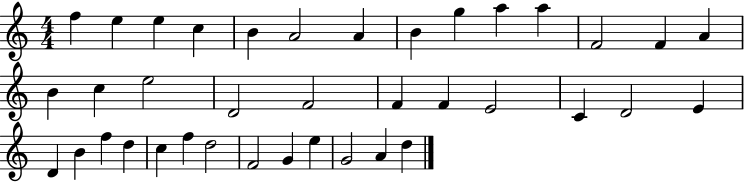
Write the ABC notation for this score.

X:1
T:
M:4/4
L:1/8
K:C
f2 e2 e2 c2 | B2 A4 A2 | B2 g2 a2 a2 | F4 F2 A2 |
B2 c2 e4 | D4 F4 | F2 F2 E4 | C2 D4 E2 |
D2 B2 f2 d2 | c2 f2 d4 | F4 G2 e2 | G4 A2 d2 |]